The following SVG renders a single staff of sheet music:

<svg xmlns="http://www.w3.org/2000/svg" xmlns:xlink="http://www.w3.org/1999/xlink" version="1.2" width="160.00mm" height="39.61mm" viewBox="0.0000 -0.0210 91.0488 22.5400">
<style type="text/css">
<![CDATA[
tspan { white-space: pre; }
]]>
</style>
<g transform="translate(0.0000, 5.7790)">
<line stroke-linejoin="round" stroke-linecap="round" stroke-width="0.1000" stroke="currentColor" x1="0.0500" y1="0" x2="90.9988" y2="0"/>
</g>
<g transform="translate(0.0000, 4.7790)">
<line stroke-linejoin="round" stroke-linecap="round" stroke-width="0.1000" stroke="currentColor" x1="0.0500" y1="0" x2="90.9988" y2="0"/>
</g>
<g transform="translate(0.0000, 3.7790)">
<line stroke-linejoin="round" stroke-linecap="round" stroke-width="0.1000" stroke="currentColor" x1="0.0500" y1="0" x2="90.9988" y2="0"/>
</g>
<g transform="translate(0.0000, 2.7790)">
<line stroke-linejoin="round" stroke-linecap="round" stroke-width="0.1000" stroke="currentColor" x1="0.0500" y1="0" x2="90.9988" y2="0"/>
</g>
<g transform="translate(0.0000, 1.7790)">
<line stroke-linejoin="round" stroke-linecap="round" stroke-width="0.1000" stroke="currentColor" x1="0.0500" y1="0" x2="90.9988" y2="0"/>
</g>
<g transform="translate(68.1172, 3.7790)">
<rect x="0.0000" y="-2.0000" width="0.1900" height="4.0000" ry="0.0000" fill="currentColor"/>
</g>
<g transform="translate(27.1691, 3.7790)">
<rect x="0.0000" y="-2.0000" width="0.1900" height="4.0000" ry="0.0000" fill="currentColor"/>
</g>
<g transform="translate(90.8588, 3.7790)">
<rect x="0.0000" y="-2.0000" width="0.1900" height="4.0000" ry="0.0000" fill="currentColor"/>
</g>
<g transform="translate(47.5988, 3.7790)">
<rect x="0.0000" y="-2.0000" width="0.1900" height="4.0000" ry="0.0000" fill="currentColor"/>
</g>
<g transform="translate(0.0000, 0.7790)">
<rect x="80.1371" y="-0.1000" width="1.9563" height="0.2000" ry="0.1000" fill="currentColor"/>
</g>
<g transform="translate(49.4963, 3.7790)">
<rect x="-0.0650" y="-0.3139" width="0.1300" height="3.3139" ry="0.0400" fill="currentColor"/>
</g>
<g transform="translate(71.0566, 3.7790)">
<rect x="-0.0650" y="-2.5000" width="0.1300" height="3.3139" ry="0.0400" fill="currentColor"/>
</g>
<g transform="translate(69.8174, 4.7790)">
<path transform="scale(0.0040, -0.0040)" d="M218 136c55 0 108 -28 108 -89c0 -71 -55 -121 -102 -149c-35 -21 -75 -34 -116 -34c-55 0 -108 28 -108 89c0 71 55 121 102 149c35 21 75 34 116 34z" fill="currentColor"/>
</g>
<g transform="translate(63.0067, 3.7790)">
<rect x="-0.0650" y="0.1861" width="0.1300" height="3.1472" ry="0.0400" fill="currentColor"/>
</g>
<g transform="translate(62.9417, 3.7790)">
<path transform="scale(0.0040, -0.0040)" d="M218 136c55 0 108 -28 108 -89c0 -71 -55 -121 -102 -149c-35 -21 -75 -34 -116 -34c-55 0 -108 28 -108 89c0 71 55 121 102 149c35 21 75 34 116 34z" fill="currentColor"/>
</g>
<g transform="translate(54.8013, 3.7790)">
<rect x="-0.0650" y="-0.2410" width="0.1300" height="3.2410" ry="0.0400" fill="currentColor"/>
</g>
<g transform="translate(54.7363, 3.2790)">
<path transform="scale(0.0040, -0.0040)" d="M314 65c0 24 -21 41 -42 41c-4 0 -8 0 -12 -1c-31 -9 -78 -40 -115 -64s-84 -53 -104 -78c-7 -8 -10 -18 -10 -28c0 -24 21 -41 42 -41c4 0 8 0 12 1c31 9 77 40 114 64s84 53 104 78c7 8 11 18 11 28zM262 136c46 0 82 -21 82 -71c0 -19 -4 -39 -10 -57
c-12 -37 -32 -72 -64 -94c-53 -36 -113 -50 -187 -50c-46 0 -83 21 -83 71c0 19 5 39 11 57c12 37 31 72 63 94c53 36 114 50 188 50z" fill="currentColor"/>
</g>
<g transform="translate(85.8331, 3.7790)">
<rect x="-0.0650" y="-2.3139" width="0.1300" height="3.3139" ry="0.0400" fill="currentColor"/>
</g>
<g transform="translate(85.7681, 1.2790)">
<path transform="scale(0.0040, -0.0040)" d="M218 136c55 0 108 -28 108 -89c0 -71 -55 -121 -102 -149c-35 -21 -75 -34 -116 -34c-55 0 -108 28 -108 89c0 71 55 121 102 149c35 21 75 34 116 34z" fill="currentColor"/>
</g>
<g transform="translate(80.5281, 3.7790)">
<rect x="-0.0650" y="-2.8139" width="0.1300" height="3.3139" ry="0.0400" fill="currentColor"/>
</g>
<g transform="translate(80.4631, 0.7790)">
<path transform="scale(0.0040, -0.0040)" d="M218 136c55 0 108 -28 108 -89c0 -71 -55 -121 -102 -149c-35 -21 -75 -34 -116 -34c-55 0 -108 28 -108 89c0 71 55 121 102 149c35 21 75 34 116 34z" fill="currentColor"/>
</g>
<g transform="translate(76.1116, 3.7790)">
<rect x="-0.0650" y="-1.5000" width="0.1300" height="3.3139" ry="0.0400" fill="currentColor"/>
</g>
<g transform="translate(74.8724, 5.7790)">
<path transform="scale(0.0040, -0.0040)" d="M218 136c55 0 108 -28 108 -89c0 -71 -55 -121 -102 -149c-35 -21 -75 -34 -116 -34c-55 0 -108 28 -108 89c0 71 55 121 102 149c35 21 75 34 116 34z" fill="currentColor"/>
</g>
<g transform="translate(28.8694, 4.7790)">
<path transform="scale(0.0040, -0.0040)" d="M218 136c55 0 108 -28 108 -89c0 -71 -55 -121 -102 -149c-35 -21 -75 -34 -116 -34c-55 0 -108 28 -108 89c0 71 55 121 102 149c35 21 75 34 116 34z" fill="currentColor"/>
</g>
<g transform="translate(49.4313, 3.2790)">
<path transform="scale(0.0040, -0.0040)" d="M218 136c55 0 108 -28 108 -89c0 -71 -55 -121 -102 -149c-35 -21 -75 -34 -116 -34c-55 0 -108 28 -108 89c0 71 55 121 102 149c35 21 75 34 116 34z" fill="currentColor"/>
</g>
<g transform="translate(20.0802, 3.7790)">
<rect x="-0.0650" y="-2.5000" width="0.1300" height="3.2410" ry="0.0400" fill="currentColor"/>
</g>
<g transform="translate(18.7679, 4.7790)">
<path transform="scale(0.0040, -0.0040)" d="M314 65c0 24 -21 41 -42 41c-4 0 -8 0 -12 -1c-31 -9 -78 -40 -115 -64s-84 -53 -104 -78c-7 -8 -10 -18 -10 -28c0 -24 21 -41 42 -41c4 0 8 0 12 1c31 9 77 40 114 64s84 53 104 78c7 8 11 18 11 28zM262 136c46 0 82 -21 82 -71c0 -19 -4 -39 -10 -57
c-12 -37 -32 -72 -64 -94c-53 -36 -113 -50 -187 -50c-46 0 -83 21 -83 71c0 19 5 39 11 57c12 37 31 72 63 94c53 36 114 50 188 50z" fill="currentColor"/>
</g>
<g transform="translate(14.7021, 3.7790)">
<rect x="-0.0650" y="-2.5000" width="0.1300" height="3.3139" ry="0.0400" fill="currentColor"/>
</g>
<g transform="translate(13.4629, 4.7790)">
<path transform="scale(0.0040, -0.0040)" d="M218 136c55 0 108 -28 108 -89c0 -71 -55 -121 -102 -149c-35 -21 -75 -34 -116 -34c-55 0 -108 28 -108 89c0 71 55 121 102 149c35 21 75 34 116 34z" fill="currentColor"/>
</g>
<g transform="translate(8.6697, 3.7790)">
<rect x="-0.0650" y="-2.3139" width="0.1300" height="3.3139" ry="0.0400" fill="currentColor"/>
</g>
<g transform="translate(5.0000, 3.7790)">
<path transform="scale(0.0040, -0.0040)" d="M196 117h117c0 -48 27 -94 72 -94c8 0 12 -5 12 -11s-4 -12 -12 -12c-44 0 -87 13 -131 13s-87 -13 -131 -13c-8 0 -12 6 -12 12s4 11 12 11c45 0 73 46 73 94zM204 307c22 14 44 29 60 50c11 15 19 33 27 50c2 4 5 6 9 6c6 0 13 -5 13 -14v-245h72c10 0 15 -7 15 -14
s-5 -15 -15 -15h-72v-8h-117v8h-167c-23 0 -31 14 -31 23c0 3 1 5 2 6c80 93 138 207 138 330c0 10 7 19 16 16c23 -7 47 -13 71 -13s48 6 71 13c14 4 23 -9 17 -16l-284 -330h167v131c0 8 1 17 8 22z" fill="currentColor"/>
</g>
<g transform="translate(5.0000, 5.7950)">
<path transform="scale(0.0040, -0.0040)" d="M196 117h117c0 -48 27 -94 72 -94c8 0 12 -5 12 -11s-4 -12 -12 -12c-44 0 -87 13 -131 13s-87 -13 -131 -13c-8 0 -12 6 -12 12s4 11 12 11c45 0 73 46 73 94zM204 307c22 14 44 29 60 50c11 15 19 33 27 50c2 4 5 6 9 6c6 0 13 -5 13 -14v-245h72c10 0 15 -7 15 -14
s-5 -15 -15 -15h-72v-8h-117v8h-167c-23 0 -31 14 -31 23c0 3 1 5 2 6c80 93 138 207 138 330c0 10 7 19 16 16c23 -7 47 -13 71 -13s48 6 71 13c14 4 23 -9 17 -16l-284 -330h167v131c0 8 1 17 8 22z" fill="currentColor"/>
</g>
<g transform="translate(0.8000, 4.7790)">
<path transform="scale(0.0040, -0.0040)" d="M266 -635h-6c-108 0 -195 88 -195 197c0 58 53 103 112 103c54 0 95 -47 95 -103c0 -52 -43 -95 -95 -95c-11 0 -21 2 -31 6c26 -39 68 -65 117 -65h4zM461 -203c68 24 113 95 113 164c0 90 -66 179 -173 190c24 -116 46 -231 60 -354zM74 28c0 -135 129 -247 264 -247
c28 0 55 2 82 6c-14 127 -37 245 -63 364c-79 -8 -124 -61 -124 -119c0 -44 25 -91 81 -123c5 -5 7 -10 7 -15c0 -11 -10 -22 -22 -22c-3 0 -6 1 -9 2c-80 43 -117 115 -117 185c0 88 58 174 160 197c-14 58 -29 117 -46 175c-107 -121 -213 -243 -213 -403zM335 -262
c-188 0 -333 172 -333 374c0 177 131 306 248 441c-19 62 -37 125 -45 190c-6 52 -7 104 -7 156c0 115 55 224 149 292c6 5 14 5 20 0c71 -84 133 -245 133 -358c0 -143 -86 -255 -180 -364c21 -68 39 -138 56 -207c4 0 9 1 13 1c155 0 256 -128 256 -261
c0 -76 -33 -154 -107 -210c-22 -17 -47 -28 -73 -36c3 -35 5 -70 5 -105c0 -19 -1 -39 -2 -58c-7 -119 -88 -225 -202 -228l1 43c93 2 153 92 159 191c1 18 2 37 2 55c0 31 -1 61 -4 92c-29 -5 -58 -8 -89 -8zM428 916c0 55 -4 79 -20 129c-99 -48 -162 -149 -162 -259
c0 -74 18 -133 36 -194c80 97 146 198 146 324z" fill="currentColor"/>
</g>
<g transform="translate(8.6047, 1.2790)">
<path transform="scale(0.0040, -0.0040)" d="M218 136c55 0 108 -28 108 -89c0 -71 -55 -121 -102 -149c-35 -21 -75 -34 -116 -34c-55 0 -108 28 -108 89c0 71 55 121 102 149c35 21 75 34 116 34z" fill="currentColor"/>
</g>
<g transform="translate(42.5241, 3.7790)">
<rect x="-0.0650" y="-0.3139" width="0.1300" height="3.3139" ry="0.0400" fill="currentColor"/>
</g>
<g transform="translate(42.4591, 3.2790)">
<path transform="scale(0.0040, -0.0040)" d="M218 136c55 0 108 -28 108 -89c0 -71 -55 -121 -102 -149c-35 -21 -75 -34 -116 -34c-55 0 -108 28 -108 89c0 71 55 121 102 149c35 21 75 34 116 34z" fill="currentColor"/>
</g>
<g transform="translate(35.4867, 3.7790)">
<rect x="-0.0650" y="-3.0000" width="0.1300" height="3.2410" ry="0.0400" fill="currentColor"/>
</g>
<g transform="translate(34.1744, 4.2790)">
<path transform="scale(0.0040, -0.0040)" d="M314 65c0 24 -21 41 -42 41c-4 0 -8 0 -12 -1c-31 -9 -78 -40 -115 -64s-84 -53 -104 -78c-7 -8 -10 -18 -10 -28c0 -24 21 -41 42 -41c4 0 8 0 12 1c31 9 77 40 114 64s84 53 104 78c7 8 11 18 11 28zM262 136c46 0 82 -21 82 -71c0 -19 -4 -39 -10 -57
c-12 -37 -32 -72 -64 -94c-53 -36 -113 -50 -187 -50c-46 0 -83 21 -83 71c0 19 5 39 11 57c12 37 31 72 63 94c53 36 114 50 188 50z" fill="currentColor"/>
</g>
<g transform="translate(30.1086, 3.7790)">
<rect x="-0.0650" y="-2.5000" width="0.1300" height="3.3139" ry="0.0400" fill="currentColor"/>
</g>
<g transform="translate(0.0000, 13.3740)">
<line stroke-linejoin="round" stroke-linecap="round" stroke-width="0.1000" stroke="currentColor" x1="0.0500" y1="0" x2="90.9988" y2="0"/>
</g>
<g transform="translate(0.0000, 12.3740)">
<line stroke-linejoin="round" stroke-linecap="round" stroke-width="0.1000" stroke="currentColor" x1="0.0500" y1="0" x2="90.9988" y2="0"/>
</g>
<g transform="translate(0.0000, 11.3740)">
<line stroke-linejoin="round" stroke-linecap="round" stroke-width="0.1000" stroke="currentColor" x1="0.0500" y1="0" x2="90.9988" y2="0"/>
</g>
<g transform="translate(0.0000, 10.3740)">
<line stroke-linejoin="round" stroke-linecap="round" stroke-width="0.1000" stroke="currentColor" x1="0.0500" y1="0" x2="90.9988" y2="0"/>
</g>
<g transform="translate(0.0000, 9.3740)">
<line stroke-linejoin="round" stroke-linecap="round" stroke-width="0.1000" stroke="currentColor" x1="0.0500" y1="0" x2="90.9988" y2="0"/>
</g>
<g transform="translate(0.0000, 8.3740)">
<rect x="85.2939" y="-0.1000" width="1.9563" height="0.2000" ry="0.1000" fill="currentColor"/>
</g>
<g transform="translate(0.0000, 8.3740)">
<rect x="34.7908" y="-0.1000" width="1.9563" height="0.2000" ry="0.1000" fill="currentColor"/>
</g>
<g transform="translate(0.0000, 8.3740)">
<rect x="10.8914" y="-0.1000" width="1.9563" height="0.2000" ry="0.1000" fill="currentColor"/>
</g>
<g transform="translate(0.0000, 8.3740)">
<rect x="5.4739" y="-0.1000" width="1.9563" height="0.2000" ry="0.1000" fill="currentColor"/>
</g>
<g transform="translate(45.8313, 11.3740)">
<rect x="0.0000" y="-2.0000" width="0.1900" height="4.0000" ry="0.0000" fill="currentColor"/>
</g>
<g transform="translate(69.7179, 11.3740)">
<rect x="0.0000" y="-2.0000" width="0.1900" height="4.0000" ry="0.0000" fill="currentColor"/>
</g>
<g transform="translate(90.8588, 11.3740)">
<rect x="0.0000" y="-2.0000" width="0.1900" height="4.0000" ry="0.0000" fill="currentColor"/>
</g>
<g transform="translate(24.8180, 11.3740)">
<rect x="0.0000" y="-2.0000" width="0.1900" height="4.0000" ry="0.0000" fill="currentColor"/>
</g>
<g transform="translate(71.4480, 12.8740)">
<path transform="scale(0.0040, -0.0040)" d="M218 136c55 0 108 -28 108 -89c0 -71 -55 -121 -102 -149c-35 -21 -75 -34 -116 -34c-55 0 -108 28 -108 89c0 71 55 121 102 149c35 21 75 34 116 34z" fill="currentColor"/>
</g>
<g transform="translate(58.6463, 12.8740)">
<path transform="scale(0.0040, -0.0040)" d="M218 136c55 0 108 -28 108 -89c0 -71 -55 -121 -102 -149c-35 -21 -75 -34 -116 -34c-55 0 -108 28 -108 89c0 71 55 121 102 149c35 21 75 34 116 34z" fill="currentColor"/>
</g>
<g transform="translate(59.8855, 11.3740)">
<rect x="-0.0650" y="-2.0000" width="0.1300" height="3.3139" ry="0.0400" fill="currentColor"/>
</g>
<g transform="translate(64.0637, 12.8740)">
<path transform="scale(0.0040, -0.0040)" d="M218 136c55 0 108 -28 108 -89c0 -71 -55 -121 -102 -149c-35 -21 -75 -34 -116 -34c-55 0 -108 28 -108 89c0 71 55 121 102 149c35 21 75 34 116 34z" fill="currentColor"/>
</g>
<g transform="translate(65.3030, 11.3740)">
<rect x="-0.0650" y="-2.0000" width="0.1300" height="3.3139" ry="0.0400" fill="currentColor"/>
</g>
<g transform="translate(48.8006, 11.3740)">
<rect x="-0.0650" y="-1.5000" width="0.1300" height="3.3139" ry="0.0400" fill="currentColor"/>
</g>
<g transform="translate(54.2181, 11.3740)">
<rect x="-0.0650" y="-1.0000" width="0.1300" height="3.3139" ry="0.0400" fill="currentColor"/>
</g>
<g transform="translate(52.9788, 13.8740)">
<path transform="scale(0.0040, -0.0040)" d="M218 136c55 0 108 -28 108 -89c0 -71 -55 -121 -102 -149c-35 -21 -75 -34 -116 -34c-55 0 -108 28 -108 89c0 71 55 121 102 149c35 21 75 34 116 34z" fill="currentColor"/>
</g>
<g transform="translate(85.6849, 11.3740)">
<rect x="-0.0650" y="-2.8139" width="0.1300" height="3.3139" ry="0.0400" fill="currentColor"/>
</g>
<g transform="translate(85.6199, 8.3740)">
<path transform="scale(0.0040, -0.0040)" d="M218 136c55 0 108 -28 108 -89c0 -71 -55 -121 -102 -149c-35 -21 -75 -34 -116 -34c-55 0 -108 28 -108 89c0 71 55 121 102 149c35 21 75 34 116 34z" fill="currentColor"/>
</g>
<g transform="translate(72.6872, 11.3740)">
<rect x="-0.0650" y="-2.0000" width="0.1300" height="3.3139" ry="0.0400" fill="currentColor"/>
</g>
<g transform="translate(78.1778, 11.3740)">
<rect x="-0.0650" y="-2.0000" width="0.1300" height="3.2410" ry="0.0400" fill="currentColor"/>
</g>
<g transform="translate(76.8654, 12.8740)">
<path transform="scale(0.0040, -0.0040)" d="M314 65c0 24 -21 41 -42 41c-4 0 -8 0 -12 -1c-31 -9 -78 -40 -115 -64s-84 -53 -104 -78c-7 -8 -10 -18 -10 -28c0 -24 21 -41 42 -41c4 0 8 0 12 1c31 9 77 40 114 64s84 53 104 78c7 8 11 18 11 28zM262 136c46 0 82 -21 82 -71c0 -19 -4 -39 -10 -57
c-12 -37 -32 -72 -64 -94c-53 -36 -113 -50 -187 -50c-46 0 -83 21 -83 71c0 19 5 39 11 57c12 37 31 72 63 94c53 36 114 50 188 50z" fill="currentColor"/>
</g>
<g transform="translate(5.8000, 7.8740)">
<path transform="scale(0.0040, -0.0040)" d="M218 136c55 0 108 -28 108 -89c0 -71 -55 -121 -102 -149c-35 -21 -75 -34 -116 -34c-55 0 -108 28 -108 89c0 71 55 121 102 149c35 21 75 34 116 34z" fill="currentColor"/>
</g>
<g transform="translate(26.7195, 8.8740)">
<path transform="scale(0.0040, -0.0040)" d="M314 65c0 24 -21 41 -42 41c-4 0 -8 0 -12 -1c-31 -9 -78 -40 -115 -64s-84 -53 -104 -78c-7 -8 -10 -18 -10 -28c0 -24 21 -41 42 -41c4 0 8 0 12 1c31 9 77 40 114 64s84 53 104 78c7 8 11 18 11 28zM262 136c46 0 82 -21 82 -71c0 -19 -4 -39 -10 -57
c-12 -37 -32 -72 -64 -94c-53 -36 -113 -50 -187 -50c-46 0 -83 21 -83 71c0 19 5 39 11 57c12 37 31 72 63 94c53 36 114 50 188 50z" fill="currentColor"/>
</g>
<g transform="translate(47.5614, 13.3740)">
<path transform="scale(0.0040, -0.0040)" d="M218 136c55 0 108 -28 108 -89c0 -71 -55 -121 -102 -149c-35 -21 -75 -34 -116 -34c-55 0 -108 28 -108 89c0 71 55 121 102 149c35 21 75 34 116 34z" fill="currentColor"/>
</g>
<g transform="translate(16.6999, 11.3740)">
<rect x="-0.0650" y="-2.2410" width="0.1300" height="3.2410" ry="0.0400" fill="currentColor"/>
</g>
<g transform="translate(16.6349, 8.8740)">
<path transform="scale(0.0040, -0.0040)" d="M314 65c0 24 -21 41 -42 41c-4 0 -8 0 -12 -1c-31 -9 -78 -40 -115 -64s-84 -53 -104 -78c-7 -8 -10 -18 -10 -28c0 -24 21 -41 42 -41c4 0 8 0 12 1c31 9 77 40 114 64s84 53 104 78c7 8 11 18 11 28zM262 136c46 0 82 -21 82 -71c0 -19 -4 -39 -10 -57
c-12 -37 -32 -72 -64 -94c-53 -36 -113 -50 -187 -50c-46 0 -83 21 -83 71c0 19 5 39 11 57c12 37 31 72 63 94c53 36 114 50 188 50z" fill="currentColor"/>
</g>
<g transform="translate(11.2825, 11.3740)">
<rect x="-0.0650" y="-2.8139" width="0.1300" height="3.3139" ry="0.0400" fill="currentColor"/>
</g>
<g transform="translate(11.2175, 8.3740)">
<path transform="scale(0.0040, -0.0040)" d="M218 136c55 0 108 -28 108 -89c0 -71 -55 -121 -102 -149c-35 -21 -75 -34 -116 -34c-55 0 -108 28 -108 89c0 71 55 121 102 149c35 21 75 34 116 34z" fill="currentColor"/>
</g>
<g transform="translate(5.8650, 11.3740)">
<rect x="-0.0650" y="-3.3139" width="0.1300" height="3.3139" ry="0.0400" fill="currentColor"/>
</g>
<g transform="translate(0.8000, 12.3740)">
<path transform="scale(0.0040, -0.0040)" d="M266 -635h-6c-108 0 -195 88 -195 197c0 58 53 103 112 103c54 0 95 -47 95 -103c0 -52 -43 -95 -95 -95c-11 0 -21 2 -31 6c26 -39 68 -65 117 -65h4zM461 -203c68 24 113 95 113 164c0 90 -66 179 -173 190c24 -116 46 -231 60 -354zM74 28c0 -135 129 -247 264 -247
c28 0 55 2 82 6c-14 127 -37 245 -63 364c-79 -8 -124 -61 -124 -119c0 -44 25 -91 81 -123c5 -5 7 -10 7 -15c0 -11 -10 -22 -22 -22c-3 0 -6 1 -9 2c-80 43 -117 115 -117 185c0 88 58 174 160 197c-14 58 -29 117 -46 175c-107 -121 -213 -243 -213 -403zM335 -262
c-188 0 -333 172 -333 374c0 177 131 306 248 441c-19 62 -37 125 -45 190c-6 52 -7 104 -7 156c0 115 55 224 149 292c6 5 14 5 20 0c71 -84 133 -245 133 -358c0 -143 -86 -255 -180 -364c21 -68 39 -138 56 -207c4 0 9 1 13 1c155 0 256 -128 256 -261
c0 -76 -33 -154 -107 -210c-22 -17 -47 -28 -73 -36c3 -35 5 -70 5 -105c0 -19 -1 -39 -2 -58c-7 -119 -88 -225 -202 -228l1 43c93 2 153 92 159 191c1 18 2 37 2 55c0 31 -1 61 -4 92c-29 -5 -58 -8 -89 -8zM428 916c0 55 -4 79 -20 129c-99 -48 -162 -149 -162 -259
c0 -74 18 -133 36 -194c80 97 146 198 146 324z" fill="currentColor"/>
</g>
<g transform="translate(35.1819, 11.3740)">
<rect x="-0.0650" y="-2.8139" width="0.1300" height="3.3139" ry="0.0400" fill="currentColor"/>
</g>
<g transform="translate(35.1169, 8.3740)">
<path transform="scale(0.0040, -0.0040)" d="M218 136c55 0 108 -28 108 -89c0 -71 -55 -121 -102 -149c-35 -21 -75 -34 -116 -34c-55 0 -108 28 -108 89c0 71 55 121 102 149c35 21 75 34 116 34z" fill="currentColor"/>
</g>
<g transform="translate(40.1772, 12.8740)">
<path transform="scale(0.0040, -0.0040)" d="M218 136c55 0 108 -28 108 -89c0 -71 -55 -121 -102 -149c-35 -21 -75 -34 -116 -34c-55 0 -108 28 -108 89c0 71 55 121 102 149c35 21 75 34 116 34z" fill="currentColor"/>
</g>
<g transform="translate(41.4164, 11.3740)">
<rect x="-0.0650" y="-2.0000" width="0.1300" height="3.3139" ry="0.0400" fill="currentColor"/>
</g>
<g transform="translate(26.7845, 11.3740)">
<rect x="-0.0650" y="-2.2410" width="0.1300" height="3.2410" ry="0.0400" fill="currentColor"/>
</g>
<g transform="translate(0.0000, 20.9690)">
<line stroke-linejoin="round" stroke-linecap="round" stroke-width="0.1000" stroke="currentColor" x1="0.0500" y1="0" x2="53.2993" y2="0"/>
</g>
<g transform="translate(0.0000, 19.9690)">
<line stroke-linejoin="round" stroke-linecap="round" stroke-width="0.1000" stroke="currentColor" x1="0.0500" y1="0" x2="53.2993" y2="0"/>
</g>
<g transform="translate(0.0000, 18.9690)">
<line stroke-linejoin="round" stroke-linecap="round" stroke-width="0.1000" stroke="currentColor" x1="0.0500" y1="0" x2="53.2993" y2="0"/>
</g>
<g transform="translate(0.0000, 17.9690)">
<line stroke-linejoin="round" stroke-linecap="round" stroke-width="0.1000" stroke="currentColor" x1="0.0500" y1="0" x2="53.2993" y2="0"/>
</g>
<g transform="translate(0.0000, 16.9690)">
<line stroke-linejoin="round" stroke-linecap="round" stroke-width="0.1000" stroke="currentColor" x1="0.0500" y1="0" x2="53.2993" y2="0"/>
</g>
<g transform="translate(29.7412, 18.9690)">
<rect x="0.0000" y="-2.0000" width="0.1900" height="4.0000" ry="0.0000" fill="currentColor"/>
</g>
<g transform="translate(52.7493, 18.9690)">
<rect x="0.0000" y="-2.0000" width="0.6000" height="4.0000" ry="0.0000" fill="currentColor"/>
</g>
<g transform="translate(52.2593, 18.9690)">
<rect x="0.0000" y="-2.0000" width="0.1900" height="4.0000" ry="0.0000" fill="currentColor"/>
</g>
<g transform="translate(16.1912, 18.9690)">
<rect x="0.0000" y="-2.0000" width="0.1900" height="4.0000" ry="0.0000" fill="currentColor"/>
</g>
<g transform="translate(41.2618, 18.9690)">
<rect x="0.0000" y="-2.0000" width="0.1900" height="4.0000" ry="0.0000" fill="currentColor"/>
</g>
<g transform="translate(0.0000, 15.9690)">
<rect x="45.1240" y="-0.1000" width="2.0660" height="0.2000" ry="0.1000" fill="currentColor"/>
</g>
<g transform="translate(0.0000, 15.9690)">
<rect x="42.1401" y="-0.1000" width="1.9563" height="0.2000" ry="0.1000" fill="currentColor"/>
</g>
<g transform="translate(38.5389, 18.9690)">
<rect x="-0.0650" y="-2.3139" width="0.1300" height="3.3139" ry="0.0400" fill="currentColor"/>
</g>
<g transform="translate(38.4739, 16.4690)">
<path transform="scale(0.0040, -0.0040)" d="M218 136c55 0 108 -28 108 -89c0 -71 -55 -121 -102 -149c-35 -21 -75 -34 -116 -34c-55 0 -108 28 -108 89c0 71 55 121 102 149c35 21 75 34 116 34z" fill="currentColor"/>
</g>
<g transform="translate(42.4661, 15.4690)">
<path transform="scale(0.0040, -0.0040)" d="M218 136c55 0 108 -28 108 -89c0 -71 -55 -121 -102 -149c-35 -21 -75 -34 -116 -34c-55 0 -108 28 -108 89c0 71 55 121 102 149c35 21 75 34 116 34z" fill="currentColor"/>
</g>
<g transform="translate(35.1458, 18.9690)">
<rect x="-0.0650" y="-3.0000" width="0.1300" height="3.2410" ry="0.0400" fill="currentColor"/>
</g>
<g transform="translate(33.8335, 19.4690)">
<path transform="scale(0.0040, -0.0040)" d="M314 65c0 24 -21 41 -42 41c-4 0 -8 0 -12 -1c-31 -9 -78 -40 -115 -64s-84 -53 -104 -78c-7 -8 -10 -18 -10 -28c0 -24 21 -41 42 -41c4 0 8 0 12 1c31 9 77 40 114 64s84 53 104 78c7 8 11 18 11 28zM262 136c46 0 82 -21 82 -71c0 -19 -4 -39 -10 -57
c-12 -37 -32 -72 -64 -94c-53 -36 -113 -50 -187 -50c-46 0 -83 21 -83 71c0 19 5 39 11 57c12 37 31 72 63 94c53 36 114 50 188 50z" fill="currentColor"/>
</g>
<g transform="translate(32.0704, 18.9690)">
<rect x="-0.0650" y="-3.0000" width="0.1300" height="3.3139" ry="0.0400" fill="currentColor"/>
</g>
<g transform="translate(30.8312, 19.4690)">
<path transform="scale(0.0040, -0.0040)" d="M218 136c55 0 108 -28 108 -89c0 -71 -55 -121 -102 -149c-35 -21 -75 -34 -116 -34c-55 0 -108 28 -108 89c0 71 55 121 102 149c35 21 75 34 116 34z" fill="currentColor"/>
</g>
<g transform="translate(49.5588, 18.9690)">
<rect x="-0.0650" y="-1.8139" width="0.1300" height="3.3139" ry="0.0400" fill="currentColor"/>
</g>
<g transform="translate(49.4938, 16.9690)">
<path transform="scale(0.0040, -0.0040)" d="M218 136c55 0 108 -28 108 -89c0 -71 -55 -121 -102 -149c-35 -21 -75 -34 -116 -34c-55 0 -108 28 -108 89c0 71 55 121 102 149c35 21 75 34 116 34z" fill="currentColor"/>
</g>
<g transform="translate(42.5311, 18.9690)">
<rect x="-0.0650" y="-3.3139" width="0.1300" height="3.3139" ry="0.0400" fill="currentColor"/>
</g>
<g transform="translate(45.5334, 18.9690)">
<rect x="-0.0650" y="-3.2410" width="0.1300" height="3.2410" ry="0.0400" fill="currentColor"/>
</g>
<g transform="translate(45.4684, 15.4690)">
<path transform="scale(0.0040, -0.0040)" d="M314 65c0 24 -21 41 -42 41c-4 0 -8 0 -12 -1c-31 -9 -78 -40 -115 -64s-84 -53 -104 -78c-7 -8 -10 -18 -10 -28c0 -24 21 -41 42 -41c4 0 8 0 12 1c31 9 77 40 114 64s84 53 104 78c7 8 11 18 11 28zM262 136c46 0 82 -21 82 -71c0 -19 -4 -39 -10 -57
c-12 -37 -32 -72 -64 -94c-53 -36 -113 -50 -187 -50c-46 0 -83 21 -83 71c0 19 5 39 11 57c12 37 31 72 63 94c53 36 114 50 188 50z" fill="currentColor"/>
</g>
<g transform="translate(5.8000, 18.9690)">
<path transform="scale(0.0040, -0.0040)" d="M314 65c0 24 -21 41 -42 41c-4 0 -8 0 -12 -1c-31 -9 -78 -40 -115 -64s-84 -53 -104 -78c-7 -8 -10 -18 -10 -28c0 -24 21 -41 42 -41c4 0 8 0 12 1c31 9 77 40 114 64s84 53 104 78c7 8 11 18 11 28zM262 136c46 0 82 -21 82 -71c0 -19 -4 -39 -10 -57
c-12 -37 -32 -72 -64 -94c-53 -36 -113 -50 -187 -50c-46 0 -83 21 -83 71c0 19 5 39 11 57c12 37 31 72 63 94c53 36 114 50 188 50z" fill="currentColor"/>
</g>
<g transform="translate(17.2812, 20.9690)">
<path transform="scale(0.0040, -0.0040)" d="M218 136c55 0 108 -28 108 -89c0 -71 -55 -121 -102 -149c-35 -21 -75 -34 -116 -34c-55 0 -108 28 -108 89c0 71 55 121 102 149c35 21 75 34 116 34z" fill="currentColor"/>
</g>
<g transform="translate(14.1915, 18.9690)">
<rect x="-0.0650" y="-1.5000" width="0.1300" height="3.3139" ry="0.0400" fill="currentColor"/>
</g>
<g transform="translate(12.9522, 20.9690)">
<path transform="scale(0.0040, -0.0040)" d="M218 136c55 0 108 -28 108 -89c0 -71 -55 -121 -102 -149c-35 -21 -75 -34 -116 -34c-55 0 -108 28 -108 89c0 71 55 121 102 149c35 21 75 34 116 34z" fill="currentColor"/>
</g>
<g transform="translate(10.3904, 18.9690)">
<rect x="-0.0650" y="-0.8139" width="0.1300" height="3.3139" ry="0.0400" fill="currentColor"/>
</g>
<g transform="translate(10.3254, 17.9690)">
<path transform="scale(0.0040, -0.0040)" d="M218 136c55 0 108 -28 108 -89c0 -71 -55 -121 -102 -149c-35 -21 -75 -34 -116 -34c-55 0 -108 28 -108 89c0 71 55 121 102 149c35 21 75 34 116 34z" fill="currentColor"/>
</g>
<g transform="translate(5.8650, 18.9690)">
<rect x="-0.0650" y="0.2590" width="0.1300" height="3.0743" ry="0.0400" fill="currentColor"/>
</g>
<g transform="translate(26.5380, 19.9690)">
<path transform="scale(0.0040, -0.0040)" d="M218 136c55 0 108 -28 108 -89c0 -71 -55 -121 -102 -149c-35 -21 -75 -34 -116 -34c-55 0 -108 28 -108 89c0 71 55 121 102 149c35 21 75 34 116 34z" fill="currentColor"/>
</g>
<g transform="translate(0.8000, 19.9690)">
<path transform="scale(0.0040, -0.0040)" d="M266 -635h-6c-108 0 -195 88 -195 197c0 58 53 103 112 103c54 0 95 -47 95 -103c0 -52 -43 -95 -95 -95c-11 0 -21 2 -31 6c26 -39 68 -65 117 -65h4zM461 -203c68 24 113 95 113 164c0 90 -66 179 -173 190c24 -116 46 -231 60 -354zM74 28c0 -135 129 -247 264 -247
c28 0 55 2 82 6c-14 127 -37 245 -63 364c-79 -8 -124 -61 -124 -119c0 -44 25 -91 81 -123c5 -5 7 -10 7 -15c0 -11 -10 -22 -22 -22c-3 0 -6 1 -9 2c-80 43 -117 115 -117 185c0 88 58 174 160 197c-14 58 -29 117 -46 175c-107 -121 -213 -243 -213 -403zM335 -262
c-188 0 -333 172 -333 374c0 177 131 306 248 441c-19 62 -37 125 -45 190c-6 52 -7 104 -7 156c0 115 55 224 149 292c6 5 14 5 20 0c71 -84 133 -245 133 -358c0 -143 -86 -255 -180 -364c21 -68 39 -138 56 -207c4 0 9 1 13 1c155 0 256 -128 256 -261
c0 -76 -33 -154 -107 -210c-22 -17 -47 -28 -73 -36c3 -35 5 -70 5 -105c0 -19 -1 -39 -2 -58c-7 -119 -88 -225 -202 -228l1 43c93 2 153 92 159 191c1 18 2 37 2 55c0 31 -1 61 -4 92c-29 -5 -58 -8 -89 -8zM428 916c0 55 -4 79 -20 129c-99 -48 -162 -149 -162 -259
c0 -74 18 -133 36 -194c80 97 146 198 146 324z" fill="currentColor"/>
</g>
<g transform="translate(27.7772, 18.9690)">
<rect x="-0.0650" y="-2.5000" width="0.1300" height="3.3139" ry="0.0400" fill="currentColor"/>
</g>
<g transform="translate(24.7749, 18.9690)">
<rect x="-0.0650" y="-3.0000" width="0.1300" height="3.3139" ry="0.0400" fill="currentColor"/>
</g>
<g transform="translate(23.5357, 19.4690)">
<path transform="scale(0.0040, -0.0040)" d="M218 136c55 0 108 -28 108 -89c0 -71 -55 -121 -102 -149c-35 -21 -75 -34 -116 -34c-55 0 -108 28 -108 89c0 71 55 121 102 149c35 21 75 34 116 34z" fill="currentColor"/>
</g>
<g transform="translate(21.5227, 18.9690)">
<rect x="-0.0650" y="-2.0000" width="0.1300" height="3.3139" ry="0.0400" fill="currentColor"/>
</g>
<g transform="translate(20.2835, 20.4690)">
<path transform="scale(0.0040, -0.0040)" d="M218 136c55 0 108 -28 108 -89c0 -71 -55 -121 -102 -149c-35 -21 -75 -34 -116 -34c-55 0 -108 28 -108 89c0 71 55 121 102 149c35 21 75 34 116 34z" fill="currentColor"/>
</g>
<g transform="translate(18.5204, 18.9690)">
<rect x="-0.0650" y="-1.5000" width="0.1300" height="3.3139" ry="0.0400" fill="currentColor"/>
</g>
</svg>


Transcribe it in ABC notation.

X:1
T:
M:4/4
L:1/8
K:C
g2 G2 G4 | G2 A4 c2 | c2 c4 B2 | G2 E2 a2 g2 |
b2 a2 g4 | g4 a2 F2 | E2 D2 F2 F2 | F2 F4 a2 |
B4 d2 E2 | E2 F2 A2 G2 | A2 A4 g2 | b2 b4 f2 |]